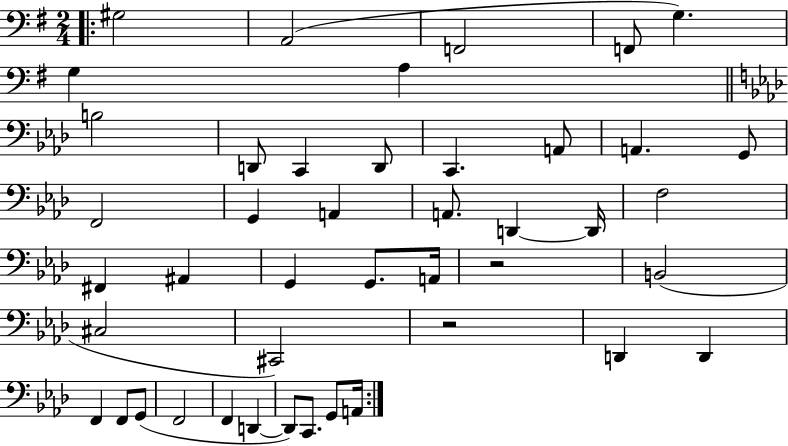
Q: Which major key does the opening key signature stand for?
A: G major